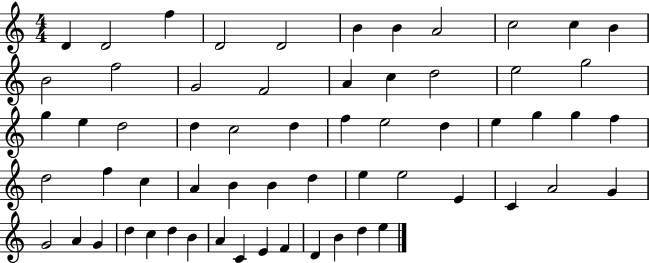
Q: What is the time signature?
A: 4/4